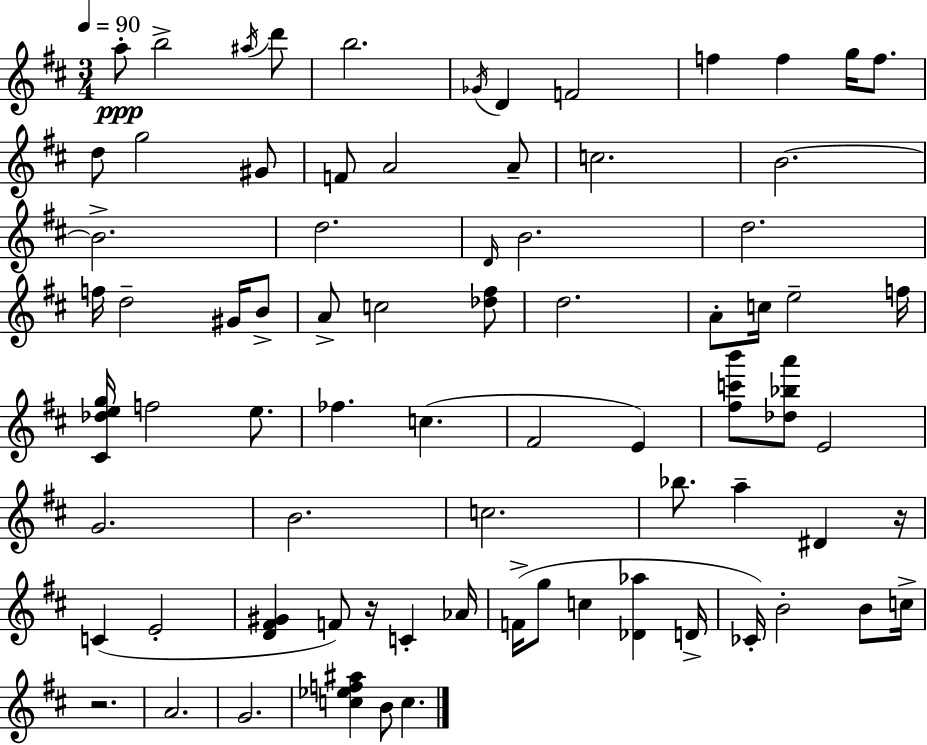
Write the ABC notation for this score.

X:1
T:
M:3/4
L:1/8
Q:1/4=90
K:D
!ppp!.a !accent!b4 {/^a/2} d' | b6 | {/_G/2} D2 =F4 | =f2 =f2 g/2 =f3/2 |
d g4 ^G | =F A4 !tenuto!A | =c6 | B6- |
!accent!B6 | d6 | {D/2} B6 | d6 |
=f/2 !tenuto!d4 ^G/2 !accent!B | !accent!A =c4 [_df] | d6 | .A =c/2 !tenuto!e4 =f/2 |
[C_deg]/2 =f4 e3/2 | _f3 (=c3 | F4 E2) | [f=c'b'] [_d_ba'] E4 |
G6 | B6 | =c6 | _b3/2 !tenuto!a2 ^D2 z/2 |
(=C2 .E4 | [DF^G]2 =F) z/2 .=C2 _A/2 | (!accent!=F/2 g =c2 [_D_a]2 !accent!=D/2 | ._C/2) .B4 B !accent!=c/2 |
z6 | A6 | G6 | [=c_e=f^a]2 B =c3 |]